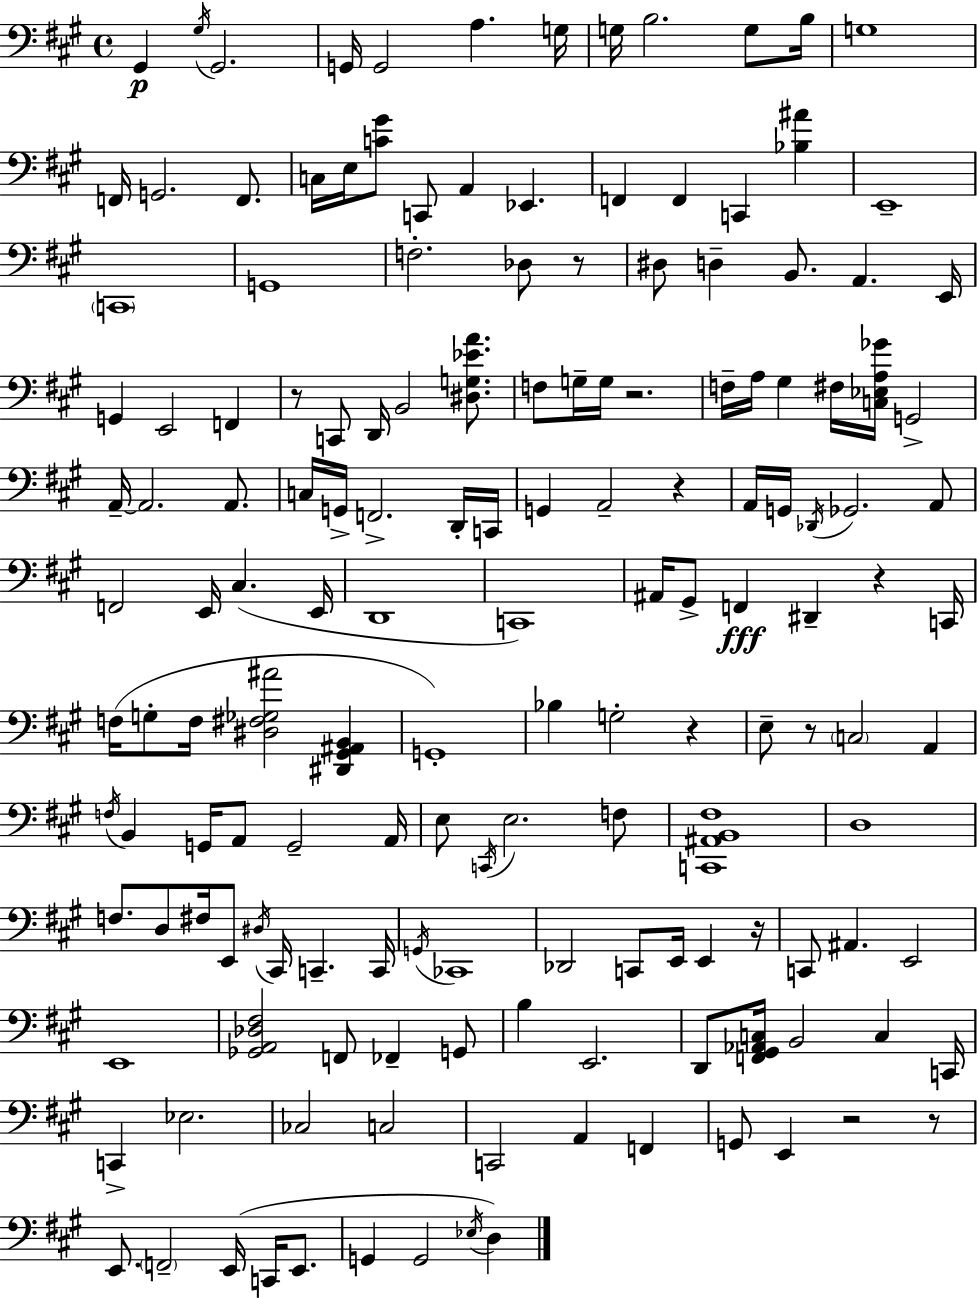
X:1
T:
M:C
L:1/8
K:A clef=bass
!p!G,,2 {/G,/2} G,,6 | =G,,/2 =G,,4 A,3 =G,/2 | =G,/2 B,6 =G, B,/2 | =G,8 |
=F,,/2 =G,,6 =F,,3/2 | =C,/2 E,/2 [=CG] =C,, A,,2 _E,,3 | =F,,2 =F,,2 =C,,2 [_B,^A]2 | !tenuto!E,,8 |
=C,,8 | =G,,8 | .=F,6 _D, z | ^D, !tenuto!=D,2 B,,3/2 A,,3 E,,/2 |
=G,,2 E,,4 =F,,2 | z =C,, D,,/2 B,,4 [^D,=G,_EA]3/2 | =F, !tenuto!=G,/2 =G,/2 z6 | !tenuto!=F,/2 A,/2 G,2 ^F,/2 [=C,_E,A,_G]/2 !accent!=G,,4 |
!tenuto!A,,/2- A,,6 A,,3/2 | =C,/2 !accent!=G,,/2 !accent!=F,,6 .D,,/2 =C,,/2 | =G,,2 !tenuto!A,,4 z2 | A,,/2 =G,,/2 {/_D,,/2} _G,,6 A,, |
=F,,4 E,,/2 (C,3 E,,/2 | D,,8 | =C,,8) | ^A,,/2 !accent!G,, !fff!=F,,2 !tenuto!^D,,2 z2 =C,,/2 |
(=F,/2 .=G, =F,/2 [^D,^F,_G,^A]4 [^D,,^G,,^A,,B,,]2 | .=G,,8) | _B,2 .=G,4 z2 | !tenuto!E, z =C,4 A,,2 |
{/=F,/2} B,,2 =G,,/2 A,, !tenuto!=G,,4 A,,/2 | E, {/=C,,/2} E,6 =F, | [=C,,^A,,B,,F,]8 | D,8 |
=F,3/2 D, ^F,/2 E,, {/^D,/2} C,,/2 !tenuto!=C,,3 =C,,/2 | {/=G,,/2} _C,,8 | _D,,4 =C,, E,,/2 E,,2 z/2 | =C,, ^A,,3 E,,4 |
E,,8 | [_G,,A,,_D,F,]4 =F,, !tenuto!_F,,2 =G,, | B,2 E,,6 | D,, [=F,,G,,_A,,=C,]/2 B,,4 =C,2 =C,,/2 |
!accent!=C,,2 _E,6 | _C,4 =C,4 | =C,,4 A,,2 =F,,2 | =G,, E,,2 z4 z |
E,,3/2 !tenuto!=F,,4 (E,,/2 =C,,/2 E,,3/2 | =G,,2 =G,,4 {/_E,/2} D,2) |]